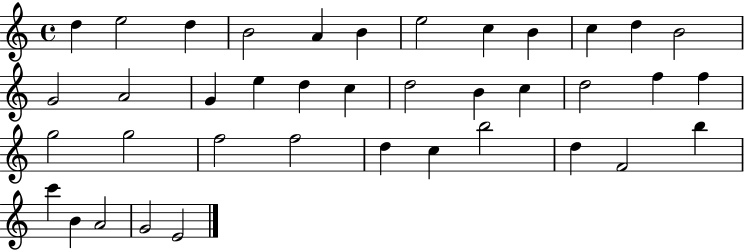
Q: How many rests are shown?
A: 0